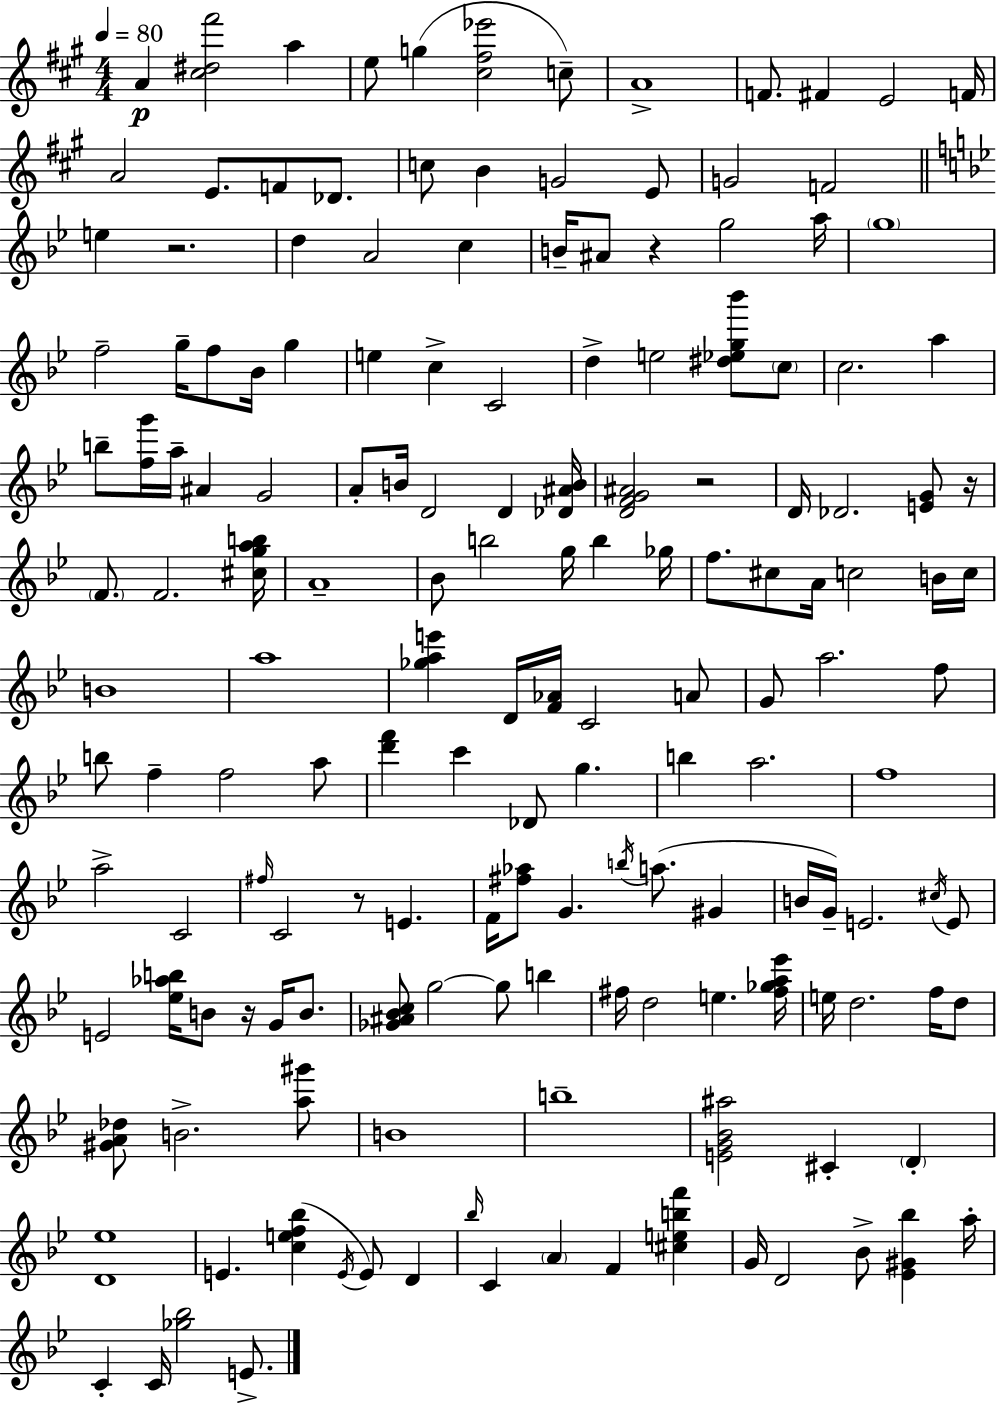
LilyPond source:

{
  \clef treble
  \numericTimeSignature
  \time 4/4
  \key a \major
  \tempo 4 = 80
  a'4\p <cis'' dis'' fis'''>2 a''4 | e''8 g''4( <cis'' fis'' ees'''>2 c''8--) | a'1-> | f'8. fis'4 e'2 f'16 | \break a'2 e'8. f'8 des'8. | c''8 b'4 g'2 e'8 | g'2 f'2 | \bar "||" \break \key bes \major e''4 r2. | d''4 a'2 c''4 | b'16-- ais'8 r4 g''2 a''16 | \parenthesize g''1 | \break f''2-- g''16-- f''8 bes'16 g''4 | e''4 c''4-> c'2 | d''4-> e''2 <dis'' ees'' g'' bes'''>8 \parenthesize c''8 | c''2. a''4 | \break b''8-- <f'' g'''>16 a''16-- ais'4 g'2 | a'8-. b'16 d'2 d'4 <des' ais' b'>16 | <d' f' g' ais'>2 r2 | d'16 des'2. <e' g'>8 r16 | \break \parenthesize f'8. f'2. <cis'' g'' a'' b''>16 | a'1-- | bes'8 b''2 g''16 b''4 ges''16 | f''8. cis''8 a'16 c''2 b'16 c''16 | \break b'1 | a''1 | <ges'' a'' e'''>4 d'16 <f' aes'>16 c'2 a'8 | g'8 a''2. f''8 | \break b''8 f''4-- f''2 a''8 | <d''' f'''>4 c'''4 des'8 g''4. | b''4 a''2. | f''1 | \break a''2-> c'2 | \grace { fis''16 } c'2 r8 e'4. | f'16 <fis'' aes''>8 g'4. \acciaccatura { b''16 }( a''8. gis'4 | b'16 g'16--) e'2. \acciaccatura { cis''16 } e'8 | \break e'2 <ees'' aes'' b''>16 b'8 r16 g'16 b'8. | <ges' ais' bes' c''>8 g''2~ g''8 b''4 | fis''16 d''2 e''4. <fis'' ges'' a'' ees'''>16 | e''16 d''2. f''16 d''8 | \break <gis' a' des''>8 b'2.-> <a'' gis'''>8 | b'1 | b''1-- | <e' g' bes' ais''>2 cis'4-. \parenthesize d'4-. | \break <d' ees''>1 | e'4. <c'' e'' f'' bes''>4( \acciaccatura { e'16 } e'8) d'4 | \grace { bes''16 } c'4 \parenthesize a'4 f'4 <cis'' e'' b'' f'''>4 | g'16 d'2 bes'8-> <ees' gis' bes''>4 a''16-. | \break c'4-. c'16 <ges'' bes''>2 e'8.-> | \bar "|."
}